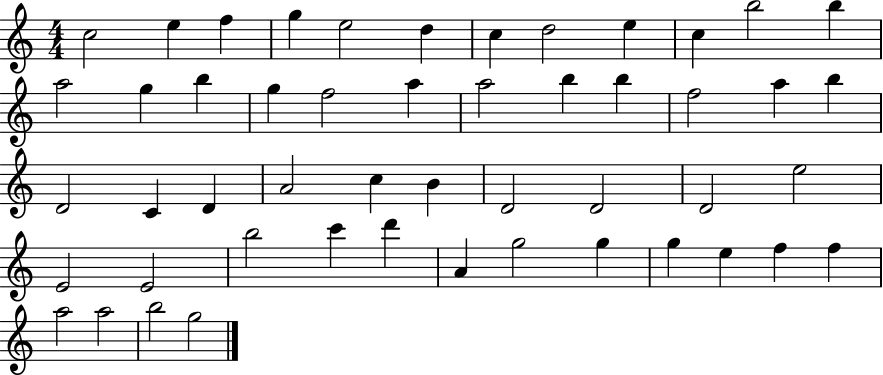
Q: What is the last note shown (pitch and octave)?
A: G5